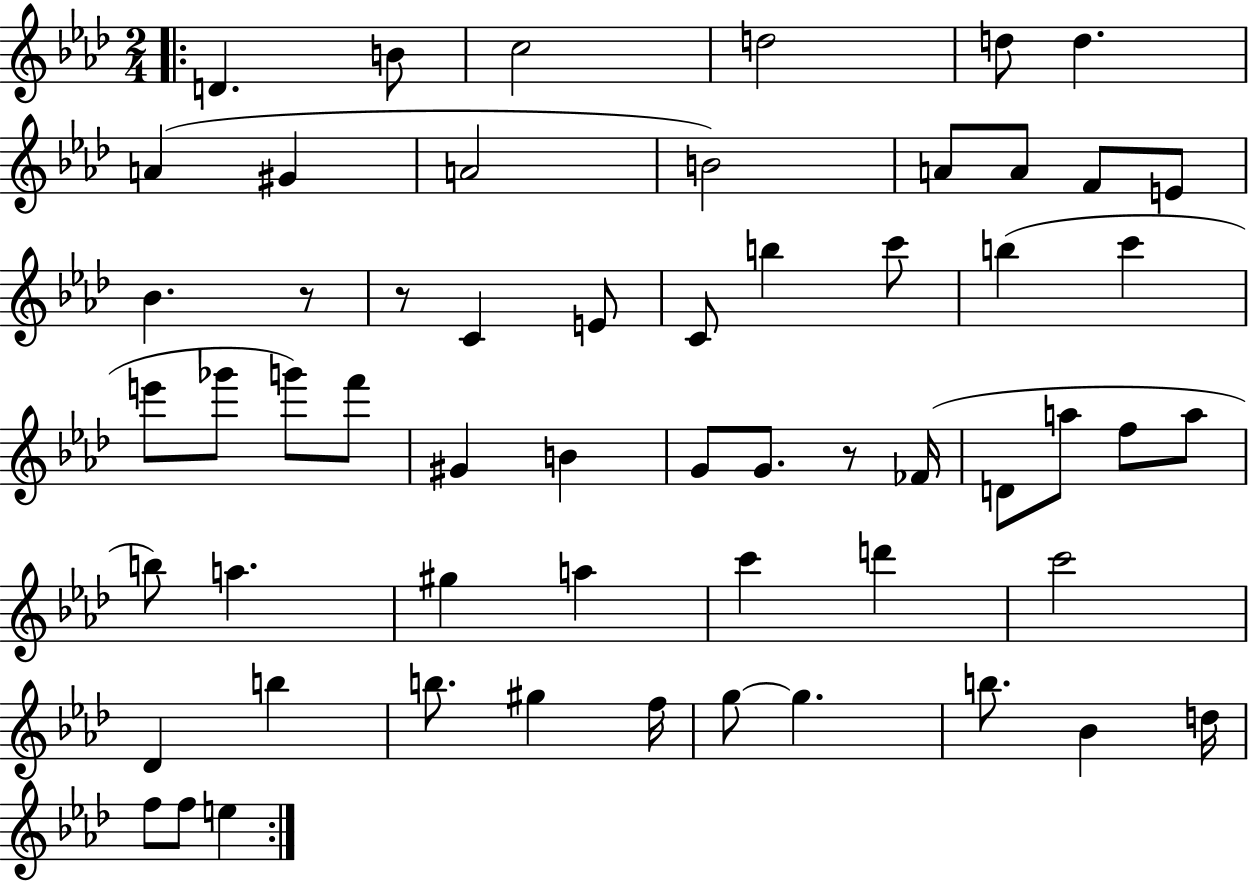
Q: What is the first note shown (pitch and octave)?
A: D4